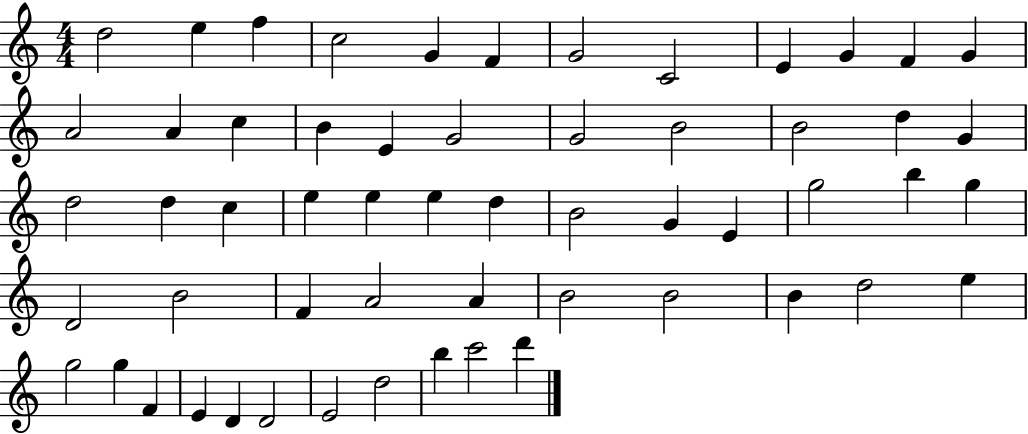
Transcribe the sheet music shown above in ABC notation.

X:1
T:
M:4/4
L:1/8
K:C
d4 e2 f2 | c4 G2 F2 | G4 C4 | E2 G2 F2 G2 |
A4 A2 c2 | B2 E2 G4 | G4 B4 | B4 d2 G2 |
d4 d2 c2 | e2 e2 e2 d2 | B4 G2 E2 | g4 b2 g2 |
D4 B4 | F2 A4 A2 | B4 B4 | B2 d4 e2 |
g4 g2 F2 | E2 D2 D4 | E4 d4 | b2 c'4 d'2 |]